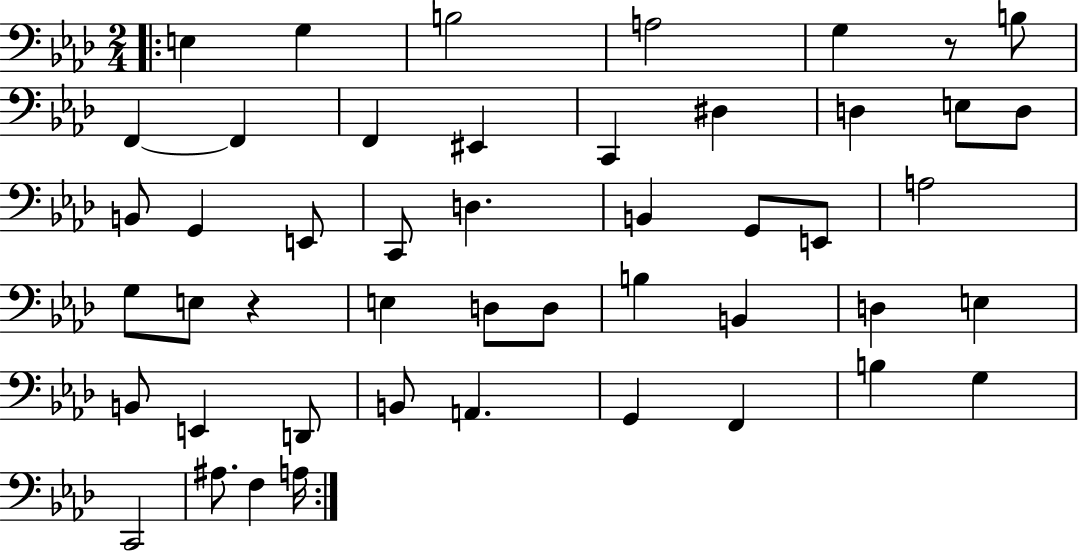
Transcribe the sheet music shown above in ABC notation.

X:1
T:
M:2/4
L:1/8
K:Ab clef=bass
|: =E,2 G,2 | =B,4 | =A,4 | G,2 z =B, |
F,,2- F,,2 | F,,2 ^E,,2 | C,,2 ^D,2 | =D,2 =E, =D, |
=B,, G,,2 =E,, | C,, =D,3 | =B,,2 G,, =E,, | =A,4 |
G, =E, z2 | =E,2 =D, =D, | =B,2 =B,,2 | =D,2 =E,2 |
=B,, =E,,2 =D,, | =B,, =A,,3 | G,,2 F,,2 | =B,2 G,2 |
C,,4 | ^A,3/2 F,2 =A,/2 :|